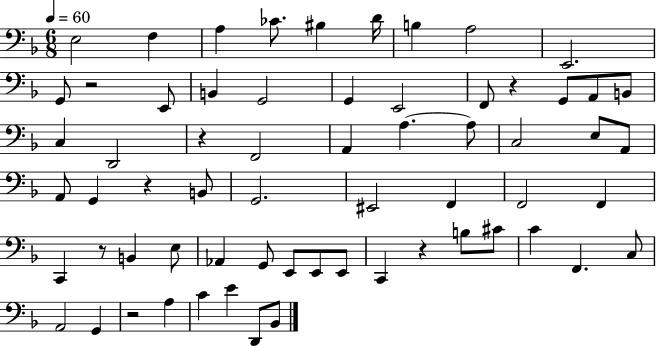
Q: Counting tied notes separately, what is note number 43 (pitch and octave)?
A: E2